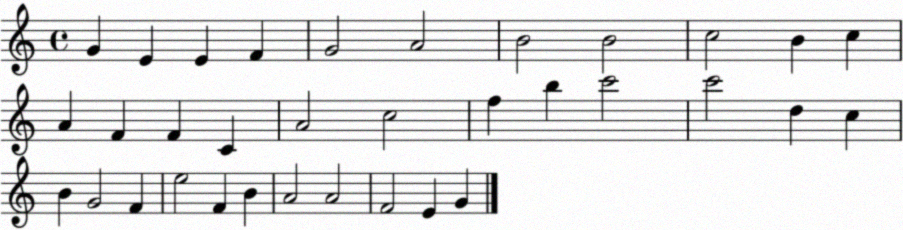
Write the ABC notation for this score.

X:1
T:
M:C
L:1/8
K:C
G2 E2 E2 F2 | G4 A4 | B4 B4 | c4 B2 c2 |
A2 F2 F2 C2 | A4 c4 | f2 b2 c'4 | c'4 d2 c2 |
B2 G4 F2 | e4 F2 B2 | A4 A4 | F4 E2 G2 |]